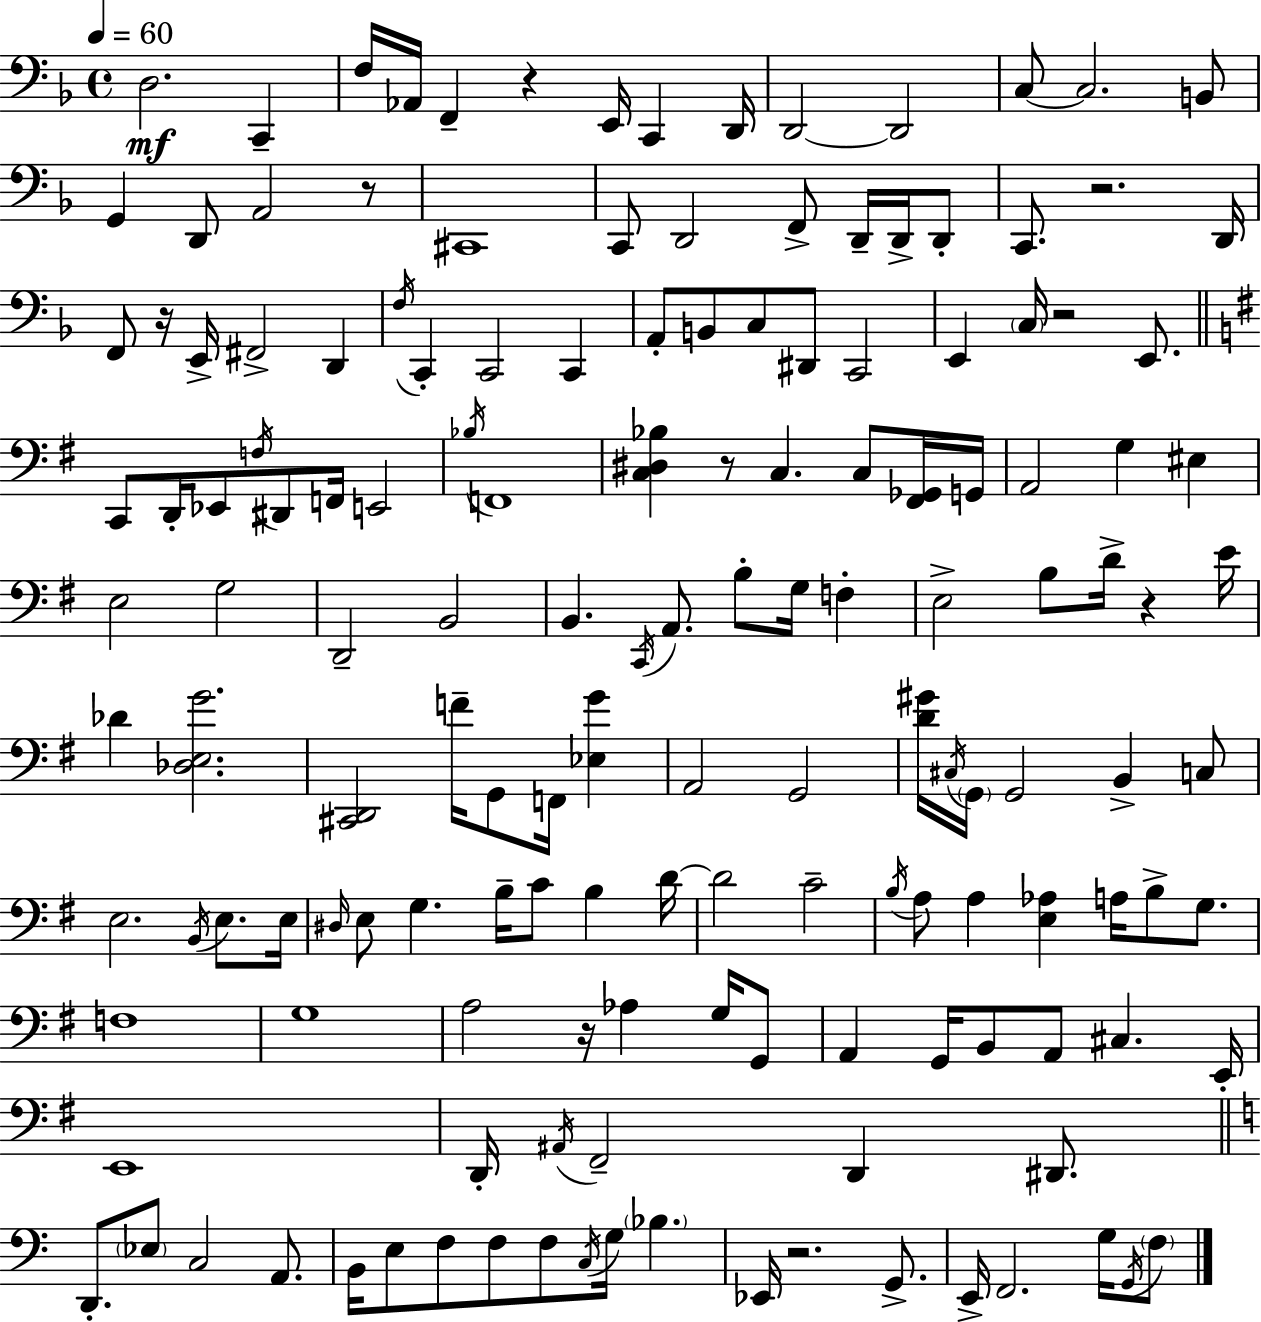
{
  \clef bass
  \time 4/4
  \defaultTimeSignature
  \key d \minor
  \tempo 4 = 60
  d2.\mf c,4-- | f16 aes,16 f,4-- r4 e,16 c,4 d,16 | d,2~ d,2 | c8~ c2. b,8 | \break g,4 d,8 a,2 r8 | cis,1 | c,8 d,2 f,8-> d,16-- d,16-> d,8-. | c,8. r2. d,16 | \break f,8 r16 e,16-> fis,2-> d,4 | \acciaccatura { f16 } c,4-. c,2 c,4 | a,8-. b,8 c8 dis,8 c,2 | e,4 \parenthesize c16 r2 e,8. | \break \bar "||" \break \key g \major c,8 d,16-. ees,8 \acciaccatura { f16 } dis,8 f,16 e,2 | \acciaccatura { bes16 } f,1 | <c dis bes>4 r8 c4. c8 <fis, ges,>16 g,16 | a,2 g4 eis4 | \break e2 g2 | d,2-- b,2 | b,4. \acciaccatura { c,16 } a,8. b8-. g16 f4-. | e2-> b8 d'16-> r4 e'16 | \break des'4 <des e g'>2. | <cis, d,>2 f'16-- g,8 f,16 <ees g'>4 | a,2 g,2 | <d' gis'>16 \acciaccatura { cis16 } \parenthesize g,16 g,2 b,4-> c8 | \break e2. \acciaccatura { b,16 } e8. e16 | \grace { dis16 } e8 g4. b16-- c'8 b4 d'16~ | d'2 c'2-- | \acciaccatura { b16 } a8 a4 <e aes>4 a16 b8-> g8. | \break f1 | g1 | a2 r16 aes4 g16 g,8 | a,4 g,16 b,8 a,8 cis4. e,16-. | \break e,1 | d,16-. \acciaccatura { ais,16 } fis,2-- d,4 dis,8. | \bar "||" \break \key c \major d,8.-. \parenthesize ees8 c2 a,8. | b,16 e8 f8 f8 f8 \acciaccatura { c16 } g16 \parenthesize bes4. | ees,16 r2. g,8.-> | e,16-> f,2. g16 \acciaccatura { g,16 } \parenthesize f8 | \break \bar "|."
}